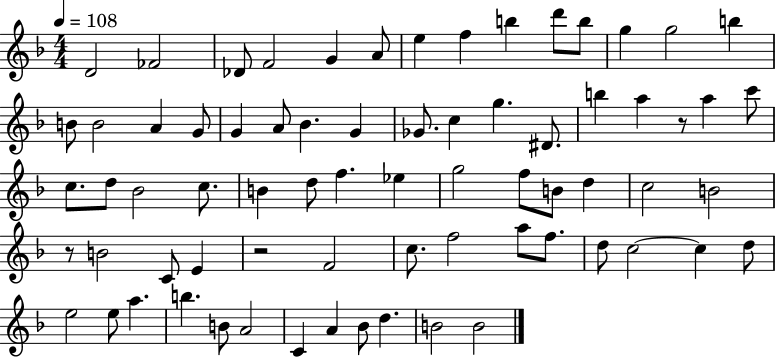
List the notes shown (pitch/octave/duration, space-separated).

D4/h Fb4/h Db4/e F4/h G4/q A4/e E5/q F5/q B5/q D6/e B5/e G5/q G5/h B5/q B4/e B4/h A4/q G4/e G4/q A4/e Bb4/q. G4/q Gb4/e. C5/q G5/q. D#4/e. B5/q A5/q R/e A5/q C6/e C5/e. D5/e Bb4/h C5/e. B4/q D5/e F5/q. Eb5/q G5/h F5/e B4/e D5/q C5/h B4/h R/e B4/h C4/e E4/q R/h F4/h C5/e. F5/h A5/e F5/e. D5/e C5/h C5/q D5/e E5/h E5/e A5/q. B5/q. B4/e A4/h C4/q A4/q Bb4/e D5/q. B4/h B4/h